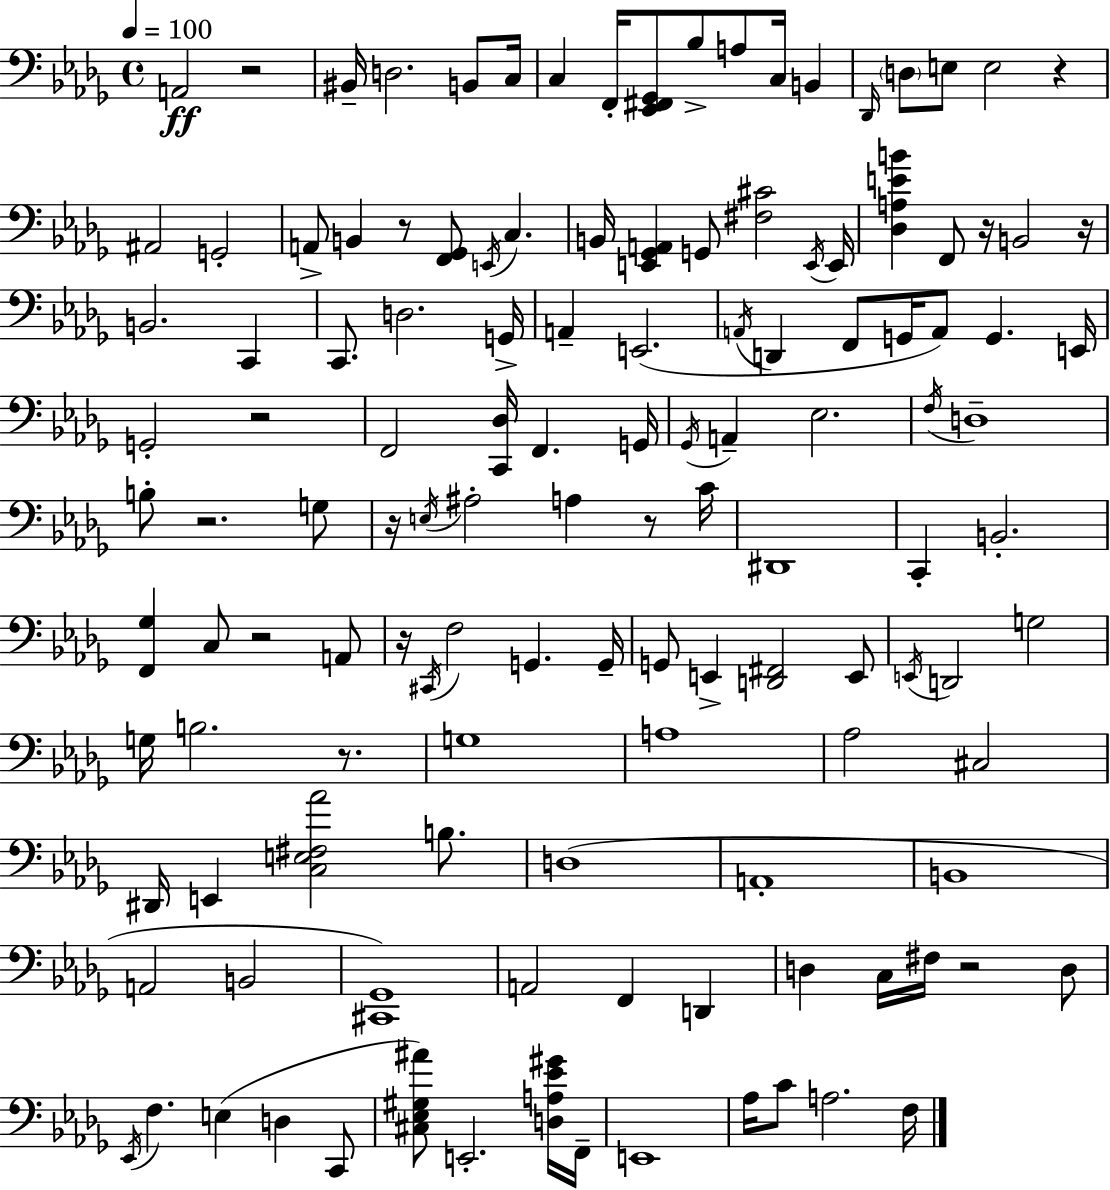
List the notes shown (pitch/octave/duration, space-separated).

A2/h R/h B#2/s D3/h. B2/e C3/s C3/q F2/s [Eb2,F#2,Gb2]/e Bb3/e A3/e C3/s B2/q {Db2/s} D3/e E3/e E3/h R/q A#2/h G2/h A2/e B2/q R/e [F2,Gb2]/e {E2/s} C3/q. B2/s [E2,Gb2,A2]/q G2/e [F#3,C#4]/h {E2/s} E2/s [Db3,A3,E4,B4]/q F2/e R/s B2/h R/s B2/h. C2/q C2/e. D3/h. G2/s A2/q E2/h. {A2/s} D2/q F2/e G2/s A2/e G2/q. E2/s G2/h R/h F2/h [C2,Db3]/s F2/q. G2/s {Gb2/s} A2/q Eb3/h. {F3/s} D3/w B3/e R/h. G3/e R/s {E3/s} A#3/h A3/q R/e C4/s D#2/w C2/q B2/h. [F2,Gb3]/q C3/e R/h A2/e R/s {C#2/s} F3/h G2/q. G2/s G2/e E2/q [D2,F#2]/h E2/e {E2/s} D2/h G3/h G3/s B3/h. R/e. G3/w A3/w Ab3/h C#3/h D#2/s E2/q [C3,E3,F#3,Ab4]/h B3/e. D3/w A2/w B2/w A2/h B2/h [C#2,Gb2]/w A2/h F2/q D2/q D3/q C3/s F#3/s R/h D3/e {Eb2/s} F3/q. E3/q D3/q C2/e [C#3,Eb3,G#3,A#4]/e E2/h. [D3,A3,Eb4,G#4]/s F2/s E2/w Ab3/s C4/e A3/h. F3/s